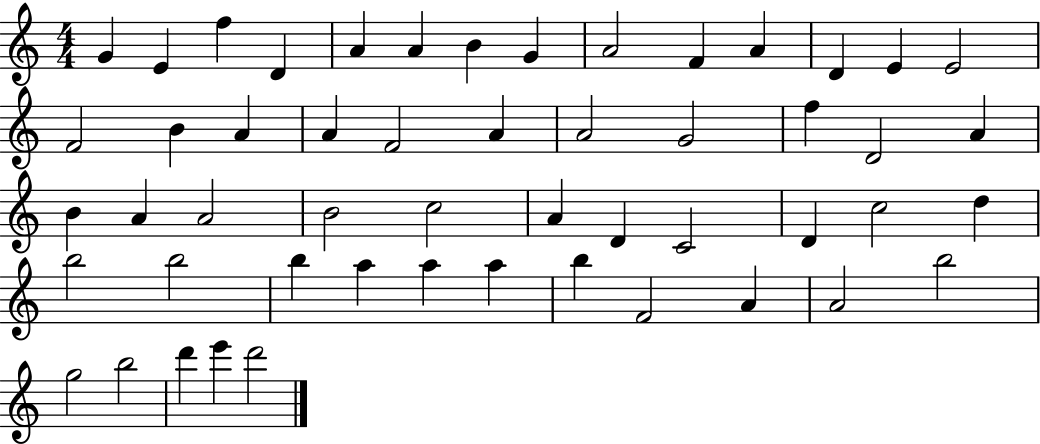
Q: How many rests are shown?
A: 0